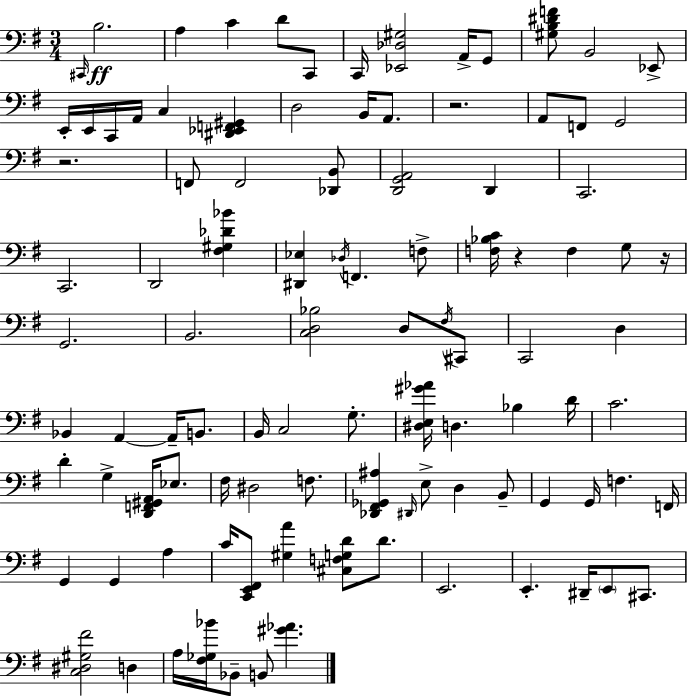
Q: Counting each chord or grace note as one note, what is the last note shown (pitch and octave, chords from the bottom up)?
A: [G#4,Ab4]